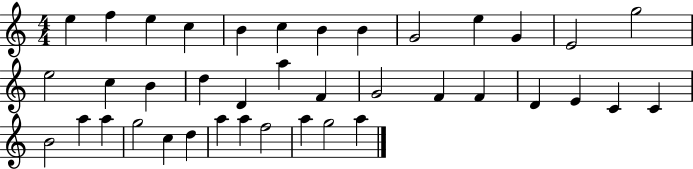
X:1
T:
M:4/4
L:1/8
K:C
e2 f2 e2 c2 | B2 c2 B2 B2 | G4 e2 G2 | E4 g4 |
e4 c2 B2 | d2 D2 a2 F2 | G4 F2 F2 | D2 E2 C2 C2 |
B4 a2 a2 | g4 c2 d2 | a2 a2 f4 | a2 g4 a2 |]